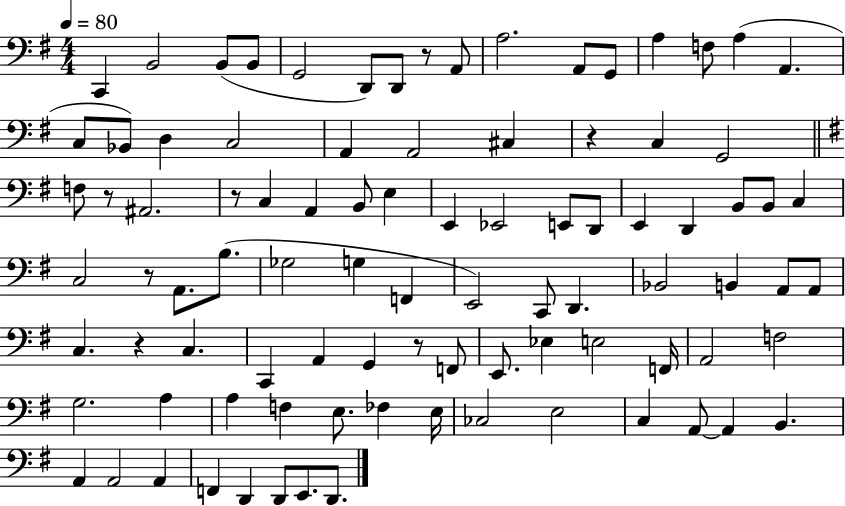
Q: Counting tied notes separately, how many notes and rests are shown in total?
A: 92